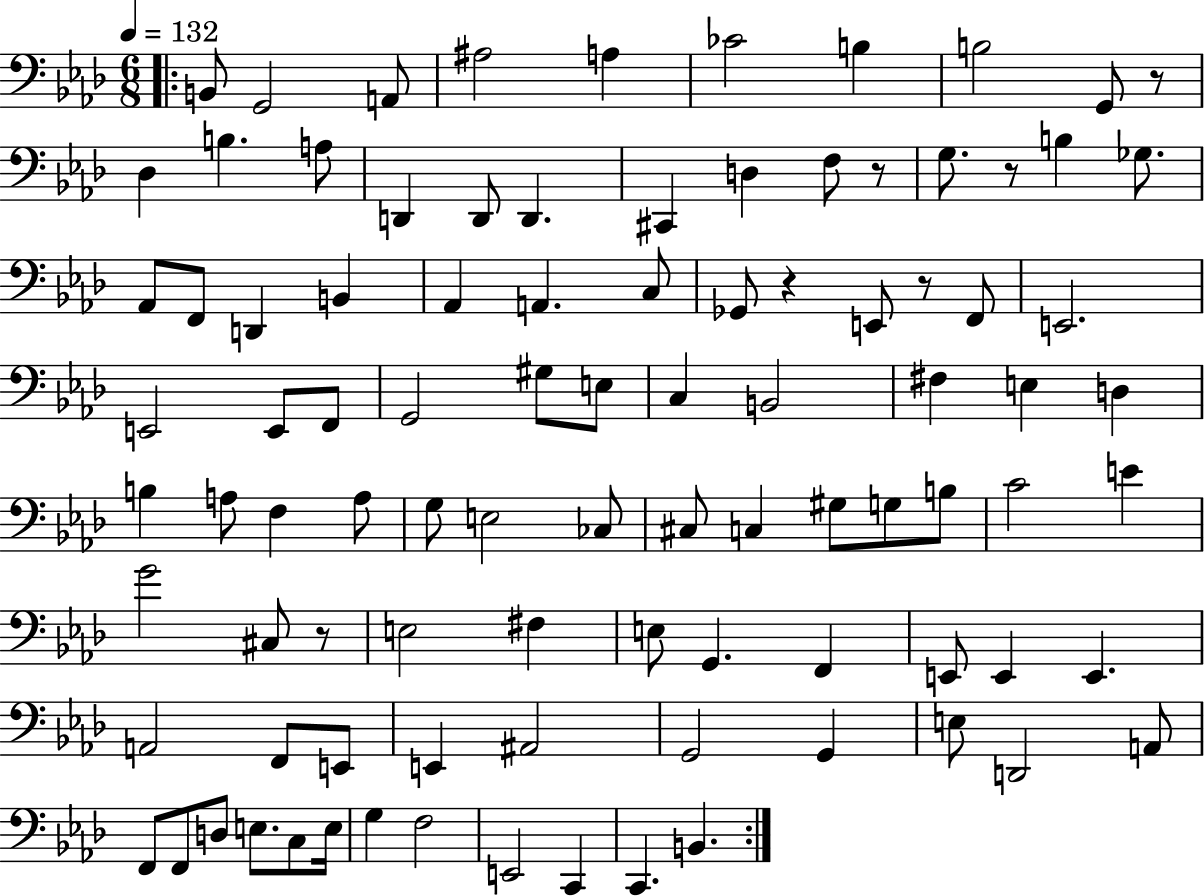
B2/e G2/h A2/e A#3/h A3/q Cb4/h B3/q B3/h G2/e R/e Db3/q B3/q. A3/e D2/q D2/e D2/q. C#2/q D3/q F3/e R/e G3/e. R/e B3/q Gb3/e. Ab2/e F2/e D2/q B2/q Ab2/q A2/q. C3/e Gb2/e R/q E2/e R/e F2/e E2/h. E2/h E2/e F2/e G2/h G#3/e E3/e C3/q B2/h F#3/q E3/q D3/q B3/q A3/e F3/q A3/e G3/e E3/h Cb3/e C#3/e C3/q G#3/e G3/e B3/e C4/h E4/q G4/h C#3/e R/e E3/h F#3/q E3/e G2/q. F2/q E2/e E2/q E2/q. A2/h F2/e E2/e E2/q A#2/h G2/h G2/q E3/e D2/h A2/e F2/e F2/e D3/e E3/e. C3/e E3/s G3/q F3/h E2/h C2/q C2/q. B2/q.